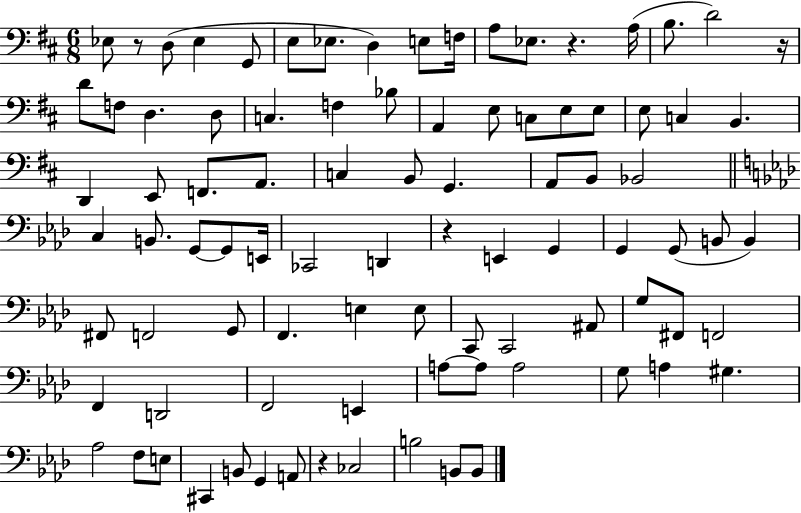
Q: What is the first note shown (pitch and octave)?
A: Eb3